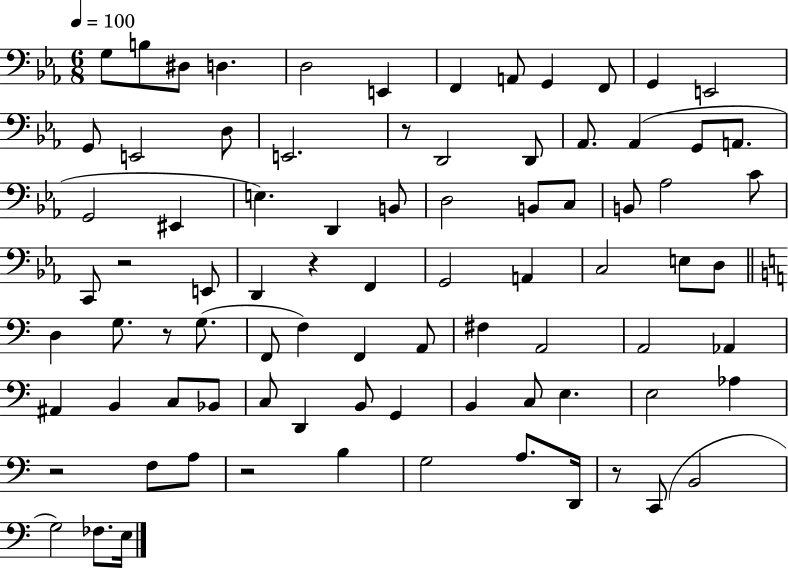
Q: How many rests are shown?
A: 7